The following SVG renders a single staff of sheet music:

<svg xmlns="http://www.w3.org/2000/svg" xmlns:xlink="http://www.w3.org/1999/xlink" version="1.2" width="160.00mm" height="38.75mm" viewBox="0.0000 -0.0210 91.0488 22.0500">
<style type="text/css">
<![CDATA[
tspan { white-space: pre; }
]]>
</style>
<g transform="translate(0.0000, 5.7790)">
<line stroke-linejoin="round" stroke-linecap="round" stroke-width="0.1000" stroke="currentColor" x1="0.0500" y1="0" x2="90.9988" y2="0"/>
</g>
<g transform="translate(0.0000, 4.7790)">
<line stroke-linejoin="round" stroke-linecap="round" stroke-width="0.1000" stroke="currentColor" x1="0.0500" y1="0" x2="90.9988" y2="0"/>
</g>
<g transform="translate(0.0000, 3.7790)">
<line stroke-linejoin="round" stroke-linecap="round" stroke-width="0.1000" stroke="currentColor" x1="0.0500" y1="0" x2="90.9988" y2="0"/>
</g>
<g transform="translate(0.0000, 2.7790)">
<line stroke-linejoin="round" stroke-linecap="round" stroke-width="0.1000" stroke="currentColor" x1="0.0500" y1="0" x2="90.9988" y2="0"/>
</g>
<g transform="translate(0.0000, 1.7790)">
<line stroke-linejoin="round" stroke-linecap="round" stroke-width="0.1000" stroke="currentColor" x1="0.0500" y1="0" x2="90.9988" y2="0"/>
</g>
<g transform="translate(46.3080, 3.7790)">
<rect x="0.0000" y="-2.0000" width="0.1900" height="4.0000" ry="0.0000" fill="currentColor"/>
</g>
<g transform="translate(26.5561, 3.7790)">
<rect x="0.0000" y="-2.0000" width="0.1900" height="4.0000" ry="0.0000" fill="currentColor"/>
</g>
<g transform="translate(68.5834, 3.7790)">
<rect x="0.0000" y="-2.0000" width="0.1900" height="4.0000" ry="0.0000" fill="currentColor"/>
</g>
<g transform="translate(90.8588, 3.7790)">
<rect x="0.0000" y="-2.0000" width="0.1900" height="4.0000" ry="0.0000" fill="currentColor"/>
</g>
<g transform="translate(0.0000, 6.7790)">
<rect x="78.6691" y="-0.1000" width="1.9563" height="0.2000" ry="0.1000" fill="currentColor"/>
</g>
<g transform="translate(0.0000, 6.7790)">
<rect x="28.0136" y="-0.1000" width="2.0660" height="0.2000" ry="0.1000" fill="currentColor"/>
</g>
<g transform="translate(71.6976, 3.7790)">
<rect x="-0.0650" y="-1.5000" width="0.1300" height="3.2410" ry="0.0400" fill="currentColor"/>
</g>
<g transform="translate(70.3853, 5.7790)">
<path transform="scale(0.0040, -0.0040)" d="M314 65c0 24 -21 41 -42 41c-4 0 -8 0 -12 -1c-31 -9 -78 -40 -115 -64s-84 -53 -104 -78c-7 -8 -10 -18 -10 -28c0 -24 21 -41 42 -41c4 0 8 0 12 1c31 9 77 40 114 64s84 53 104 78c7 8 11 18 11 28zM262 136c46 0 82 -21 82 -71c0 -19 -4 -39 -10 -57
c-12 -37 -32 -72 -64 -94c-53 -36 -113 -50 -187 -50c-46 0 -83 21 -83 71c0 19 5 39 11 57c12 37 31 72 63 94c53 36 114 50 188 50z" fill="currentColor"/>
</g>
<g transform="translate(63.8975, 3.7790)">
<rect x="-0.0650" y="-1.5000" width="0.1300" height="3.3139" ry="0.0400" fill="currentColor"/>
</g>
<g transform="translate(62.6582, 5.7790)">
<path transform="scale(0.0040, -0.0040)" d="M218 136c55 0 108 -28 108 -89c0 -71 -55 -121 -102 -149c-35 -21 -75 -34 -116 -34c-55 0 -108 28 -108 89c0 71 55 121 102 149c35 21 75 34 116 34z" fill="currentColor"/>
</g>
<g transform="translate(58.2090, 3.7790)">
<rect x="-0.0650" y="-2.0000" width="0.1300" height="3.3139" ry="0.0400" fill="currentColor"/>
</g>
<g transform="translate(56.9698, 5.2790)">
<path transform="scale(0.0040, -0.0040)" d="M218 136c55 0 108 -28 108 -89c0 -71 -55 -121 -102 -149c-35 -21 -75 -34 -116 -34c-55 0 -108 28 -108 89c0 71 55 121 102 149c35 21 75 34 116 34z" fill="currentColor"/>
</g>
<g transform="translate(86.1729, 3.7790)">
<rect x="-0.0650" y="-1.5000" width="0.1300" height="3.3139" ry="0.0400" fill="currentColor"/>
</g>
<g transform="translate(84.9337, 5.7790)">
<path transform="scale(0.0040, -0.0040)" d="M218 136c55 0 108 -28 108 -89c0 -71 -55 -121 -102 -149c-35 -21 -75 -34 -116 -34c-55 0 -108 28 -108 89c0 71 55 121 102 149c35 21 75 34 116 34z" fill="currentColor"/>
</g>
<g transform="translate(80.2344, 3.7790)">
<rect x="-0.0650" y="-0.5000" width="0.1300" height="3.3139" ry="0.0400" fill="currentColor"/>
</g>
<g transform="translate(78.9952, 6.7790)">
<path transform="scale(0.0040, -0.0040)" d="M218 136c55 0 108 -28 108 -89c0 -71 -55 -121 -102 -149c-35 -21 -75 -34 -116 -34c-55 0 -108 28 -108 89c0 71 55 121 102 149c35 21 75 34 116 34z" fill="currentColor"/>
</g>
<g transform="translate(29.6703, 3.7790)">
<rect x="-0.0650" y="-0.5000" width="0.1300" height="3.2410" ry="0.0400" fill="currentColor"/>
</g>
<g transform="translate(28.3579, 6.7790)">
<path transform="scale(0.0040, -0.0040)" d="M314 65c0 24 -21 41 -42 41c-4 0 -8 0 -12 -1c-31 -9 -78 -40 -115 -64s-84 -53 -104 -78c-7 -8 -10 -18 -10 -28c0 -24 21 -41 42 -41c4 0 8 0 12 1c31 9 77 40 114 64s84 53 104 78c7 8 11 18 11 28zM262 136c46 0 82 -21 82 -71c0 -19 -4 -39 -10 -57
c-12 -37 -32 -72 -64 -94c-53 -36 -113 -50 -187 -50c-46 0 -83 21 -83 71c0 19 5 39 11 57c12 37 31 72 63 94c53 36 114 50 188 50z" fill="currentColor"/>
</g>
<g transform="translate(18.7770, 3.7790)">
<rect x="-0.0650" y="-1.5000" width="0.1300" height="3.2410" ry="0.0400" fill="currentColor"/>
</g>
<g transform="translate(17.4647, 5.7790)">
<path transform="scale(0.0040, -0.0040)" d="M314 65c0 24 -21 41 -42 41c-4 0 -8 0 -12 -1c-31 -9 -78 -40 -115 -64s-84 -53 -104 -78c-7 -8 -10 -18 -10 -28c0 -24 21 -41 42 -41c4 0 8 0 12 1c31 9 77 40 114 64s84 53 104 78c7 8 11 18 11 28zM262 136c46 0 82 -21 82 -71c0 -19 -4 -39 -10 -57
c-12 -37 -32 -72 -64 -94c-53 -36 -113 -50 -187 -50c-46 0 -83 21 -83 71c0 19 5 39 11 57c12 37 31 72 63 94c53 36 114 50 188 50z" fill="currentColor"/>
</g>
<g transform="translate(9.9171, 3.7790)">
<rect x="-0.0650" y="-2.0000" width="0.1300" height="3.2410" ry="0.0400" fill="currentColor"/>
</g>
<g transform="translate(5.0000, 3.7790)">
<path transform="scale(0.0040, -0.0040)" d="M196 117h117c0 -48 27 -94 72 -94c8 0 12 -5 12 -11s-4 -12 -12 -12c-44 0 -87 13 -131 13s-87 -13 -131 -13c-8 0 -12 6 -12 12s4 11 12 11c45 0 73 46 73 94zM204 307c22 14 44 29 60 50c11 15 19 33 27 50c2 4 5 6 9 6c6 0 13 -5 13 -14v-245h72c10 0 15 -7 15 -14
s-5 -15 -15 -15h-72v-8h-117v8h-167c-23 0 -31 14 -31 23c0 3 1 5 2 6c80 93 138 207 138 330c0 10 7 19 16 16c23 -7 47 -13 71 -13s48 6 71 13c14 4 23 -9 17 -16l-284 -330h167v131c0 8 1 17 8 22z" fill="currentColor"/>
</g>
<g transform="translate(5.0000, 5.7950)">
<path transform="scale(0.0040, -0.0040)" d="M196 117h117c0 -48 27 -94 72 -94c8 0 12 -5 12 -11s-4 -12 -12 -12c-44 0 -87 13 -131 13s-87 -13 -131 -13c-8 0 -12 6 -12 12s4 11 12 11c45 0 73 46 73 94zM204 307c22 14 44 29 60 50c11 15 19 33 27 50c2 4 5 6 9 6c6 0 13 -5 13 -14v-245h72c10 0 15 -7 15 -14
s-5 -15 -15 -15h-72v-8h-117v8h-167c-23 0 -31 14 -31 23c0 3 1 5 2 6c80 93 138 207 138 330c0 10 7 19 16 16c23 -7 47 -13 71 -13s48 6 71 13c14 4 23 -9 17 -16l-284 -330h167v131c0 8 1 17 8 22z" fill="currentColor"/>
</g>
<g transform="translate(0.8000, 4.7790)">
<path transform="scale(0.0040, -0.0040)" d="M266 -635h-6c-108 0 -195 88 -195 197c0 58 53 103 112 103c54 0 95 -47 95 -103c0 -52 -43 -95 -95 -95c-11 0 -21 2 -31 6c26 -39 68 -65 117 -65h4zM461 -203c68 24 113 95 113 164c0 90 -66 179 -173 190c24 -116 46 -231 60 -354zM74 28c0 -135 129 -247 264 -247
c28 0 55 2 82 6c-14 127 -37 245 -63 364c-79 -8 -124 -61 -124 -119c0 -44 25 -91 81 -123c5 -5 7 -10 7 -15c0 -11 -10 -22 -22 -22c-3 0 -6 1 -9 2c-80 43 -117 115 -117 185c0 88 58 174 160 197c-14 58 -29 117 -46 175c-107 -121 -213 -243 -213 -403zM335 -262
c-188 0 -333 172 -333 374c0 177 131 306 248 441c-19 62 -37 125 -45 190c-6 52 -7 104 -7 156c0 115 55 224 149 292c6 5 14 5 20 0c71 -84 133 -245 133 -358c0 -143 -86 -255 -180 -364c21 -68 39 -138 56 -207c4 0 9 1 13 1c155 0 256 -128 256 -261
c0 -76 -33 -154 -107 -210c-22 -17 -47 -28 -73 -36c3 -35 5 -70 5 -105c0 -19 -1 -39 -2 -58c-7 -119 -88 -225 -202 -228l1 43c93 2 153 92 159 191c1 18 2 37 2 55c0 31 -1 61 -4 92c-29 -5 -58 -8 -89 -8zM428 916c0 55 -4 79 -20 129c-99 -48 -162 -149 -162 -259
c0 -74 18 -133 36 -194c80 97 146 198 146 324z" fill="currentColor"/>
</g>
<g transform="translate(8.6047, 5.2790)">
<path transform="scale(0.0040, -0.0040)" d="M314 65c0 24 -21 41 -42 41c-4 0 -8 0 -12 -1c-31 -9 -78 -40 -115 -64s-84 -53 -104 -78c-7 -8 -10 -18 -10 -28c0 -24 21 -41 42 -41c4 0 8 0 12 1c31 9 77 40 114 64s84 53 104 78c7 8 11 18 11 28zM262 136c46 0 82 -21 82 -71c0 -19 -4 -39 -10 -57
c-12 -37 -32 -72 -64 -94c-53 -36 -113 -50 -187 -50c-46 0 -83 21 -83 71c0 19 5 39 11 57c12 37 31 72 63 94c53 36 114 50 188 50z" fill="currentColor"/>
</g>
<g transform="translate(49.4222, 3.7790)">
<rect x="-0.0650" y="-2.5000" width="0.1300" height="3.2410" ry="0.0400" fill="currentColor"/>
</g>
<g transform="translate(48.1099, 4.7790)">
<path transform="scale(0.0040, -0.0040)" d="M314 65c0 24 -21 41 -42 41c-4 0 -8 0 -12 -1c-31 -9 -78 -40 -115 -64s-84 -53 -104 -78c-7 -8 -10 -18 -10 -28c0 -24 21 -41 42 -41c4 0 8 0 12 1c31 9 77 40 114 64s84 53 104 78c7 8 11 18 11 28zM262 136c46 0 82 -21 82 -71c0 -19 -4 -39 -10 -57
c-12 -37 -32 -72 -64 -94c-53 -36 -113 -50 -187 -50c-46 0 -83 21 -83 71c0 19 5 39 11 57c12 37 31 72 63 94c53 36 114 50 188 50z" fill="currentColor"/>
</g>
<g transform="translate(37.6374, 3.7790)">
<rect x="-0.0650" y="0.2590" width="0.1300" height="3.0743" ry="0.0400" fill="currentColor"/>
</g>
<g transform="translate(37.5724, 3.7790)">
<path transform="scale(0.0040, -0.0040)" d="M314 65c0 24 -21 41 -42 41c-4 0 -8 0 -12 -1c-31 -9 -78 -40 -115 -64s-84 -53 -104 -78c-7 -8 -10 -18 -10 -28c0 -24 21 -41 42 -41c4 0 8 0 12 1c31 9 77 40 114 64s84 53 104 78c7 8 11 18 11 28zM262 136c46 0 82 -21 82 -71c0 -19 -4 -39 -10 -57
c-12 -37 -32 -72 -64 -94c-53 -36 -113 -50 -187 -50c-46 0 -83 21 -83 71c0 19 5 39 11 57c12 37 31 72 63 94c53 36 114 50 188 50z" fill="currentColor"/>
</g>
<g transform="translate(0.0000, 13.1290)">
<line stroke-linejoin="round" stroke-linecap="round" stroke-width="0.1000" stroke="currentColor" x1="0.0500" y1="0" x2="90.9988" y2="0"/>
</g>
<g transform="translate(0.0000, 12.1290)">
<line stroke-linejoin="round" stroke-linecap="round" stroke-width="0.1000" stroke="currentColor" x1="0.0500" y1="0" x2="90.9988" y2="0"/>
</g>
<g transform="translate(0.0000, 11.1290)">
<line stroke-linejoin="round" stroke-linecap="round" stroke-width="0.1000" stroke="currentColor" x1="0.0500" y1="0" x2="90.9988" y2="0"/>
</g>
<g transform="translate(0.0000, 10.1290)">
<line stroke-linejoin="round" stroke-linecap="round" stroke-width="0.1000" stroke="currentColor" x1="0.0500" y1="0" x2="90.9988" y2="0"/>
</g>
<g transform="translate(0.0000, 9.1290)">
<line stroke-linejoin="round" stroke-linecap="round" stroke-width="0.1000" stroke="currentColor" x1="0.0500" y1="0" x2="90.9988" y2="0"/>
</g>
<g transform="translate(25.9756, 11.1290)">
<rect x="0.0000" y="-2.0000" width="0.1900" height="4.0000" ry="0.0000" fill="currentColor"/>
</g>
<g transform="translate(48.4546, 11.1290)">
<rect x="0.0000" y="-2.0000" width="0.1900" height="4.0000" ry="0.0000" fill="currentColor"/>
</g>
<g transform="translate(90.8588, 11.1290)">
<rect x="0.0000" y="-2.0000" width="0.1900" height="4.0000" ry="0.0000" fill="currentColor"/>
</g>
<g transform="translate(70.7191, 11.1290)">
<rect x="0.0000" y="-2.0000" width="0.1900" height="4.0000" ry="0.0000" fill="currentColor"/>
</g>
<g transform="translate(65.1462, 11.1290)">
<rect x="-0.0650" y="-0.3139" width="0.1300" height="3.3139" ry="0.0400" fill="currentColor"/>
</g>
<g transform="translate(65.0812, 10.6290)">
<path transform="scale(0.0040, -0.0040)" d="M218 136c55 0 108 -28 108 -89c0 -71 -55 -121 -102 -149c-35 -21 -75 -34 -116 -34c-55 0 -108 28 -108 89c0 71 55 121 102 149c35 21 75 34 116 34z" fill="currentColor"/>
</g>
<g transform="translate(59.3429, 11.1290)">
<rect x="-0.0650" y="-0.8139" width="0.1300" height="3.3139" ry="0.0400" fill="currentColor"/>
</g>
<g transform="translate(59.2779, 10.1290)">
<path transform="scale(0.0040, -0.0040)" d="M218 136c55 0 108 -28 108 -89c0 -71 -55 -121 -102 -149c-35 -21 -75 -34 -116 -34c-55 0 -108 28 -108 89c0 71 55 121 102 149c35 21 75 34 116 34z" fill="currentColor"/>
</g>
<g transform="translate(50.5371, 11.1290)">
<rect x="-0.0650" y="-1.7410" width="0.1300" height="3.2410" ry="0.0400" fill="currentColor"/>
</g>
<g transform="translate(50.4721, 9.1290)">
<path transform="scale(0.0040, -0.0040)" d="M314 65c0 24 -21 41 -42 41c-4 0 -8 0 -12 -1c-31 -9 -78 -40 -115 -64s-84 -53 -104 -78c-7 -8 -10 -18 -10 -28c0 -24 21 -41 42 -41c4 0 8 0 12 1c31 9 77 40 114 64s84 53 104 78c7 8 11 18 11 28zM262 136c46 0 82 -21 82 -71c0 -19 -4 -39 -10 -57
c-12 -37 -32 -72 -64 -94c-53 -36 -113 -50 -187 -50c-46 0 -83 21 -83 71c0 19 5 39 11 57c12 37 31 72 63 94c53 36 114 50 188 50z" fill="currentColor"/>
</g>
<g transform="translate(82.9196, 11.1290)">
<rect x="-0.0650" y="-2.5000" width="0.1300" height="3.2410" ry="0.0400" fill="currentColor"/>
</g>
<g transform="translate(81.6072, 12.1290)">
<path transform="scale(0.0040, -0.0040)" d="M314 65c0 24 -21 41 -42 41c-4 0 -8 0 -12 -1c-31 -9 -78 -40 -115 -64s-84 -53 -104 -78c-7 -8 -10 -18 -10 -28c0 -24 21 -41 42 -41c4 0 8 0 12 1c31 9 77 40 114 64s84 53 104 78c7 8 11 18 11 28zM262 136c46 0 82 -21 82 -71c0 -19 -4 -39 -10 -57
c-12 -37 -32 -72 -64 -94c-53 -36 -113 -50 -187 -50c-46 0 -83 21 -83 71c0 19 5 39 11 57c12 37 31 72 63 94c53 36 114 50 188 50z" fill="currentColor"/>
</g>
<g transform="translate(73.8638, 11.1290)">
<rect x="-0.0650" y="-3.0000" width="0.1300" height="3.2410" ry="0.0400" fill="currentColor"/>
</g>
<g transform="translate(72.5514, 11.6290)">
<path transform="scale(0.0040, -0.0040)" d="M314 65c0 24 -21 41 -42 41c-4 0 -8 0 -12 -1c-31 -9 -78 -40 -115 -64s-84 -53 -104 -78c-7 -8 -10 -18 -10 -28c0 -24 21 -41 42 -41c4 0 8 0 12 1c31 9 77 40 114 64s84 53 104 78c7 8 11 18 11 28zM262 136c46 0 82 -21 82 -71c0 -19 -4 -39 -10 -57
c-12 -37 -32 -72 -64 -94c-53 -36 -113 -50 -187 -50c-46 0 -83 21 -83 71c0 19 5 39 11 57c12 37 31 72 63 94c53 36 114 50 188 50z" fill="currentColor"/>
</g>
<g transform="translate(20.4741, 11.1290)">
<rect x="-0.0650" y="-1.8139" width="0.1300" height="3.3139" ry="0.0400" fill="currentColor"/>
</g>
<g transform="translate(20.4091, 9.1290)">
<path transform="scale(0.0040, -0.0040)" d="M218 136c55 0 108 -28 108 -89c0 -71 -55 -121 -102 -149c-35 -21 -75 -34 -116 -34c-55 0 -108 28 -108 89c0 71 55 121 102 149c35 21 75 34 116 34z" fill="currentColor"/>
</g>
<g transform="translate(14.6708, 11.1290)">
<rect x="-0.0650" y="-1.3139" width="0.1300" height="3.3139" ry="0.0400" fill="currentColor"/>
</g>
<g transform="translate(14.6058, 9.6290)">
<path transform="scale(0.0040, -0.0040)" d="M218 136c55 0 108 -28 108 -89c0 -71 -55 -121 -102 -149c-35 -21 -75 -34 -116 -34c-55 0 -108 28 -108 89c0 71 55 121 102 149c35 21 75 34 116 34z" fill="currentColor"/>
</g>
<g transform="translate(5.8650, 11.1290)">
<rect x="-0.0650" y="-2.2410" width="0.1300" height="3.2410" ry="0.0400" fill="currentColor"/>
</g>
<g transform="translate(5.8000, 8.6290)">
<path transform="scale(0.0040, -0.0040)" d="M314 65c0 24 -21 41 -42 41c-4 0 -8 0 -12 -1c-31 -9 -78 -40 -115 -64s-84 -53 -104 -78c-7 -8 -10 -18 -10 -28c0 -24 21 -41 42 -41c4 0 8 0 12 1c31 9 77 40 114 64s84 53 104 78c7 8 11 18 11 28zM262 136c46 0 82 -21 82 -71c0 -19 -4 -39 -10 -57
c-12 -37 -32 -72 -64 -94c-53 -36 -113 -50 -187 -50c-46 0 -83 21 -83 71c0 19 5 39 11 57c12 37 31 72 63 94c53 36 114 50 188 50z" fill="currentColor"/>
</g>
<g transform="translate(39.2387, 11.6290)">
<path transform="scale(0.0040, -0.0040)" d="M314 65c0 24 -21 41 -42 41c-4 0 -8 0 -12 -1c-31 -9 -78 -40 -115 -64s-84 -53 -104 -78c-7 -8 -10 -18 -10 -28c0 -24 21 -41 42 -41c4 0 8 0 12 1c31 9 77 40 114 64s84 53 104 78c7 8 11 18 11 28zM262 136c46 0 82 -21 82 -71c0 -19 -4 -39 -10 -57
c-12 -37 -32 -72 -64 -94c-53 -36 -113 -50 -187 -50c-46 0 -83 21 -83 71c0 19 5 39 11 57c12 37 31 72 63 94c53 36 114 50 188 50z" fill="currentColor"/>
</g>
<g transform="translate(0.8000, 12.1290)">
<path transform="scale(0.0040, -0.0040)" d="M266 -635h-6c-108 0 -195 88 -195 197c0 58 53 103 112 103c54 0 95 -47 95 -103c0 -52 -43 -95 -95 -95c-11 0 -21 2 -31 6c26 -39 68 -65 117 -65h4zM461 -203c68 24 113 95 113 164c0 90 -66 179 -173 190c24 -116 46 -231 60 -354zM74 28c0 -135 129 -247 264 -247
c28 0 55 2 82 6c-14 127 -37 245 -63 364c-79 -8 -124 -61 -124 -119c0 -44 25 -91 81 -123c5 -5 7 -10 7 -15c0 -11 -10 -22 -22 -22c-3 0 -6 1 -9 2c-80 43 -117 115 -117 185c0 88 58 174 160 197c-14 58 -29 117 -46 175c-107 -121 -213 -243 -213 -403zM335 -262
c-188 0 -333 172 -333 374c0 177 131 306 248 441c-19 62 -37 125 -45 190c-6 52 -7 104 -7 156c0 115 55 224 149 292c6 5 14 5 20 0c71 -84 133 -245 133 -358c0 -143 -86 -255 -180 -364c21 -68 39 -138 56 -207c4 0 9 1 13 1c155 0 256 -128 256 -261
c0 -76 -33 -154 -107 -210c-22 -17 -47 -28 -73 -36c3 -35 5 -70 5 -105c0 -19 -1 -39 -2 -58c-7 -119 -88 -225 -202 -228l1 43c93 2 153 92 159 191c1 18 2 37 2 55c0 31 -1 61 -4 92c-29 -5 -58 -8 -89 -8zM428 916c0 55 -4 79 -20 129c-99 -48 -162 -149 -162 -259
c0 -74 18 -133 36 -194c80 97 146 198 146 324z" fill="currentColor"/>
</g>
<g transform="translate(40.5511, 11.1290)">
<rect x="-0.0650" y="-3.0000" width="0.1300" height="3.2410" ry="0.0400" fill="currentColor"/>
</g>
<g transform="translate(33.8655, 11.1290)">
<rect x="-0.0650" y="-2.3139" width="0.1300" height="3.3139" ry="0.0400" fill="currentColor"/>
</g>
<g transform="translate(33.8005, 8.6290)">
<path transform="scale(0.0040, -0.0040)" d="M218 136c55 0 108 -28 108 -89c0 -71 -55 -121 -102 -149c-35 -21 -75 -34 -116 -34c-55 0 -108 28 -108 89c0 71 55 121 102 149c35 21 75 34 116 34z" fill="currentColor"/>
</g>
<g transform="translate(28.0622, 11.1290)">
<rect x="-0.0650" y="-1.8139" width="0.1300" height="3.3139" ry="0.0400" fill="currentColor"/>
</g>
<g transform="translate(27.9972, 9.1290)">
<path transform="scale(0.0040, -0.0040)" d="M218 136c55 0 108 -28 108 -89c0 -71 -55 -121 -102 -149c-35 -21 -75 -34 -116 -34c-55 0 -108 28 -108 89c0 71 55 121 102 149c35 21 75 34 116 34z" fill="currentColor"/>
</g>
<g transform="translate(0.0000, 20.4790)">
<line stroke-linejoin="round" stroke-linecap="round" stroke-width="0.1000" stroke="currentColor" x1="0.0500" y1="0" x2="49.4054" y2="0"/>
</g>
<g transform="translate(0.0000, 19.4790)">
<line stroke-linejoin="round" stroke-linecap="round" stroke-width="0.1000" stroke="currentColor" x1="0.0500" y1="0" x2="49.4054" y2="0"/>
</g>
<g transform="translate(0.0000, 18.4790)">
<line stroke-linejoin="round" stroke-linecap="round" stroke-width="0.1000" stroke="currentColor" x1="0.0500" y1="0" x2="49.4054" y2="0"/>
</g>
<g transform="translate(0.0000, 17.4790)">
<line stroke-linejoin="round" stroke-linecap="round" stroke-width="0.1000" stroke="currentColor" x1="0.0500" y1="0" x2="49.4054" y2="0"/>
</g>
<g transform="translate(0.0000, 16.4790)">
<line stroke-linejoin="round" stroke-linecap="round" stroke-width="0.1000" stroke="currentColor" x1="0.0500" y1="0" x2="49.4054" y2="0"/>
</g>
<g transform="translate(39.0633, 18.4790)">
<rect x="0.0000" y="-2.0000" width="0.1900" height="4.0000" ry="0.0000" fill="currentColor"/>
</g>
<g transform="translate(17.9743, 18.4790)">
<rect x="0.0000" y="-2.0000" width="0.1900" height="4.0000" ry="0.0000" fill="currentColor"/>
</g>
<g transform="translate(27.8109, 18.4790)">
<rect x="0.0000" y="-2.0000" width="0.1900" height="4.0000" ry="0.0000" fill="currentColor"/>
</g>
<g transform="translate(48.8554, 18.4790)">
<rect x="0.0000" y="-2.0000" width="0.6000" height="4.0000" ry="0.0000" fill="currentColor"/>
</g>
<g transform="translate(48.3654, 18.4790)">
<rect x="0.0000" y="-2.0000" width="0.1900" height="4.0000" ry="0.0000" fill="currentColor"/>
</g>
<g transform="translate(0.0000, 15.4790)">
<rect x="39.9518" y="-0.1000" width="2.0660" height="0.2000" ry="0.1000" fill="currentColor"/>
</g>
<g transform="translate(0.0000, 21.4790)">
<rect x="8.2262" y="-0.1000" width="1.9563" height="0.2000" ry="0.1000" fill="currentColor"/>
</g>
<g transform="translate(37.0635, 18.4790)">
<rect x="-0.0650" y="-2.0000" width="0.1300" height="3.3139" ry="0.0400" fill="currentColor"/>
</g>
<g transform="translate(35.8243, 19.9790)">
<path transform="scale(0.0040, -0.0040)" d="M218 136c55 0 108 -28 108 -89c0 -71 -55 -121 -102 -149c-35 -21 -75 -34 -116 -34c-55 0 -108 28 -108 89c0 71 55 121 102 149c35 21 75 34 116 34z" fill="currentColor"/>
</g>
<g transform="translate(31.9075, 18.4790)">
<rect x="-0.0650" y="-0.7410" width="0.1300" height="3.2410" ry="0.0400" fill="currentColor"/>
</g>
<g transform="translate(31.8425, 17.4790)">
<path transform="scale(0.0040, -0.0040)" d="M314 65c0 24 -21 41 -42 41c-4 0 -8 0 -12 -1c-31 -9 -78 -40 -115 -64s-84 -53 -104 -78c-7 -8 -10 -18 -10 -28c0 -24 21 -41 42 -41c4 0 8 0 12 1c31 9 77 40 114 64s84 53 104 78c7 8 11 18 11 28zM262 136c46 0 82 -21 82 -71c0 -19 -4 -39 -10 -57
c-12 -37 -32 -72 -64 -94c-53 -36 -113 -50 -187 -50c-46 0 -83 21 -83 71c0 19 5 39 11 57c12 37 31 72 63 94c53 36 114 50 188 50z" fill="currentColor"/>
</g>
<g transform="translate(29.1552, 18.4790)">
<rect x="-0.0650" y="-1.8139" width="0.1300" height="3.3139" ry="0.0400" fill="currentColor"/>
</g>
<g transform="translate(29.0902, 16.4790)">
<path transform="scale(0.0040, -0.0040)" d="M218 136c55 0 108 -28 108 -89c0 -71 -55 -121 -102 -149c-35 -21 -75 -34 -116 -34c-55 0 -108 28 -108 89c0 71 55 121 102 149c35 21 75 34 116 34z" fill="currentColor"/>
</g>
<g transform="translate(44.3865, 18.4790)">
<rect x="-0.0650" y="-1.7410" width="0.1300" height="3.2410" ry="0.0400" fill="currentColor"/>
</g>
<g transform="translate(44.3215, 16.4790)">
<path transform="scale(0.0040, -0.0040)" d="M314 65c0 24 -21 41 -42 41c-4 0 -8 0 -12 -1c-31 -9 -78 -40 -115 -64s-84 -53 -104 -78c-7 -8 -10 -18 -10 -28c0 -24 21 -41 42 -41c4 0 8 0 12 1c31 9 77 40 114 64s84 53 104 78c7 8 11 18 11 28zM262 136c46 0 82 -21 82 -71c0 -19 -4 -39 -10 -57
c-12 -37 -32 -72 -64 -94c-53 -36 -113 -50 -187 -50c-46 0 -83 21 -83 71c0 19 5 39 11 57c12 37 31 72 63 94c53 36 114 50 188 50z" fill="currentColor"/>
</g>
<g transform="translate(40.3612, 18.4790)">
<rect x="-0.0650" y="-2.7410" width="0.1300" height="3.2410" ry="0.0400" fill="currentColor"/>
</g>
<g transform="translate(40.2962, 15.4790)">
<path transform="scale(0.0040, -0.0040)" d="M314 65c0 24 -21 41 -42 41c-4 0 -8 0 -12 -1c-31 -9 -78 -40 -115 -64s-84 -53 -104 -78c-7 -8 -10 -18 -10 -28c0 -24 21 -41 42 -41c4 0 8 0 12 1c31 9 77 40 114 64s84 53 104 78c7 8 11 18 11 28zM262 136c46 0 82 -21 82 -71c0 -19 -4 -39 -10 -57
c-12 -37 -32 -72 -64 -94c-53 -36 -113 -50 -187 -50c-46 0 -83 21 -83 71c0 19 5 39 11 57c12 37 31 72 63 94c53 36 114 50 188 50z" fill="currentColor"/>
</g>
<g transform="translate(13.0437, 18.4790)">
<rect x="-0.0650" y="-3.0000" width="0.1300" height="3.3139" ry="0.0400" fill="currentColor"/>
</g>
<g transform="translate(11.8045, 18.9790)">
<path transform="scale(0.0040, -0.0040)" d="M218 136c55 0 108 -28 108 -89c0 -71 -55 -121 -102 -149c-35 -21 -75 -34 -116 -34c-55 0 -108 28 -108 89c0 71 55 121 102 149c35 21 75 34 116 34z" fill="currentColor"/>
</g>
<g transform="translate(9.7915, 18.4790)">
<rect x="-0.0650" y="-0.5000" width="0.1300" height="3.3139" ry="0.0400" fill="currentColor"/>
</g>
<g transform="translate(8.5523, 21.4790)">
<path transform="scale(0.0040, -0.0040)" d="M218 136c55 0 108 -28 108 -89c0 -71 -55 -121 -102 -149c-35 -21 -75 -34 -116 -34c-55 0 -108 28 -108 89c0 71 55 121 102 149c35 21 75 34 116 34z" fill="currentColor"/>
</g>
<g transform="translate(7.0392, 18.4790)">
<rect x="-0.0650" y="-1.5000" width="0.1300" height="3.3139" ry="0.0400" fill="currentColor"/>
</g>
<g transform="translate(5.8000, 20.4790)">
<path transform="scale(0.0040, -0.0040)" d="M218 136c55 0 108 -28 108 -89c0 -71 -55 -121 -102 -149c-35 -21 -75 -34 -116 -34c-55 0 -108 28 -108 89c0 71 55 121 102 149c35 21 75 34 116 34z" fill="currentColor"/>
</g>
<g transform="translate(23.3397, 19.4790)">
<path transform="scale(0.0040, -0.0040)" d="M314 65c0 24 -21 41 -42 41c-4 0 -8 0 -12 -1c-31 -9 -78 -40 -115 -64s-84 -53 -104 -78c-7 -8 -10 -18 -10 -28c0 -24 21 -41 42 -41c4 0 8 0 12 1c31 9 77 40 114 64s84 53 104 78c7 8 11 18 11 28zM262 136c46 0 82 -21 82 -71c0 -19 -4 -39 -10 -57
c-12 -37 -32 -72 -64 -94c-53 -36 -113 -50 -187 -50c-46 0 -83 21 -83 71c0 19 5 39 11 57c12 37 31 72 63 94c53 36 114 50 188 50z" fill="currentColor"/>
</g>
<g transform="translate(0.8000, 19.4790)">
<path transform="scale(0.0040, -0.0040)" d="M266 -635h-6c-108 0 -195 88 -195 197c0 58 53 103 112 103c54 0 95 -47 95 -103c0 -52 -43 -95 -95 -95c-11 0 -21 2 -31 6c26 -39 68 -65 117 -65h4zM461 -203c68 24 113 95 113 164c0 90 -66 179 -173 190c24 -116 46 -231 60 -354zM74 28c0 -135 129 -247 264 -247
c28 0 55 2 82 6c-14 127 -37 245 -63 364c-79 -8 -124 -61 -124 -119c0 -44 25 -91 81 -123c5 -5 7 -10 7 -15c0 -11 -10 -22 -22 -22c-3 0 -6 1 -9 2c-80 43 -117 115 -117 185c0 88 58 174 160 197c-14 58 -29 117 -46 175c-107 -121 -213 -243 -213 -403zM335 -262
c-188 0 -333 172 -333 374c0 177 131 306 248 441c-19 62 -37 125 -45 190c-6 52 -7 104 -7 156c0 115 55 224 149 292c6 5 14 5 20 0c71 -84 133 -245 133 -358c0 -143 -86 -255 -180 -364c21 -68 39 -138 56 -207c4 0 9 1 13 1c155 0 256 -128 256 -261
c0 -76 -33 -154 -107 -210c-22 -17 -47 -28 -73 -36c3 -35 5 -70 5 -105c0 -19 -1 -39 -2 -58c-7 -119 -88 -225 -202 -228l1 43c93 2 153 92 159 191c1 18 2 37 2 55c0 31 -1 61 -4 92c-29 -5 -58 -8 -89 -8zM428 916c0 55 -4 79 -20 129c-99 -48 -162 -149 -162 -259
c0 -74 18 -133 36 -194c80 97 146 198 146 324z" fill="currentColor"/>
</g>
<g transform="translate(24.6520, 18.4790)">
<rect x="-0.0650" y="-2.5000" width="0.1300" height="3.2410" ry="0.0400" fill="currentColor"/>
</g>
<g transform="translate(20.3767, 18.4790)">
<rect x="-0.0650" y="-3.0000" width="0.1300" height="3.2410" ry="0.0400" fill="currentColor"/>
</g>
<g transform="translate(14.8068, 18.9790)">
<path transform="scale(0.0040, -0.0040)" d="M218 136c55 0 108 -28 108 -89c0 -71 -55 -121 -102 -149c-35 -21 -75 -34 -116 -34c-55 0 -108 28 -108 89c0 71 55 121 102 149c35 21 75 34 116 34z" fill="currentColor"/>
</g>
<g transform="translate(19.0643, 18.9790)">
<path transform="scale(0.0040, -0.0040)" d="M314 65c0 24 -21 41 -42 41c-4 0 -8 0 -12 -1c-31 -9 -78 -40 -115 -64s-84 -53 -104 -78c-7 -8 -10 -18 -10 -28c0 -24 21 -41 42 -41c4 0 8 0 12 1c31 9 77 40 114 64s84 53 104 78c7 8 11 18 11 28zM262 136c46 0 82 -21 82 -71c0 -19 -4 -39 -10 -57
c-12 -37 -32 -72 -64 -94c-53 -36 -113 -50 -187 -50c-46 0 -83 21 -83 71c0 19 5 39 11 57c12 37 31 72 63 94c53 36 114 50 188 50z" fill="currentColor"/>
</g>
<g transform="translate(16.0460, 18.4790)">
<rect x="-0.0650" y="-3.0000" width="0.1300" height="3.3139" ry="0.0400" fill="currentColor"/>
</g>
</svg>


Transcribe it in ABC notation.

X:1
T:
M:4/4
L:1/8
K:C
F4 E4 | C4 B4 | G4 F2 E2 | E4 C2 E2 |
g4 e2 f2 | f2 g2 A4 | f4 d2 c2 | A4 G4 |
E2 C2 A2 A2 | A4 G4 | f2 d4 F2 | a4 f4 |]